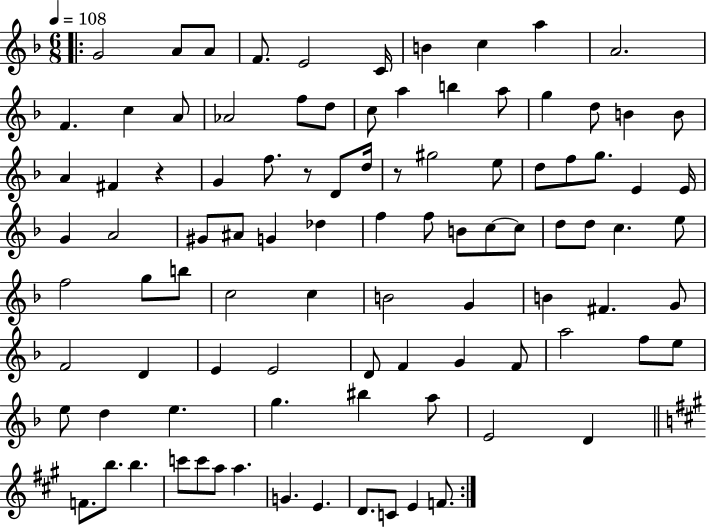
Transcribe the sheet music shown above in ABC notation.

X:1
T:
M:6/8
L:1/8
Q:1/4=108
K:F
|: G4 A A | F3/2 E4 C/2 | =B2 c2 a2 | A6 |
F3 c2 A | _A4 f d | c a2 =b2 a | g2 d =B2 =B |
A2 ^F2 z2 | G2 f3/2 z D d/2 | z ^g4 e | d f g3/2 E2 E/2 |
G2 A4 | ^G ^A =G2 _d2 | f2 f =B c- c | d d c3 e |
f4 g =b | c4 c2 | =B4 G2 | =B2 ^F3 G |
F4 D2 | E2 E4 | D F2 G2 F | a4 f e |
e d2 e3 | g3 ^b2 a | E4 D2 ||
K:A
=F3/2 b3/2 b3 | =c' =c' a a3 | =G3 E3 | D3/2 =C E2 =F3/2 :|